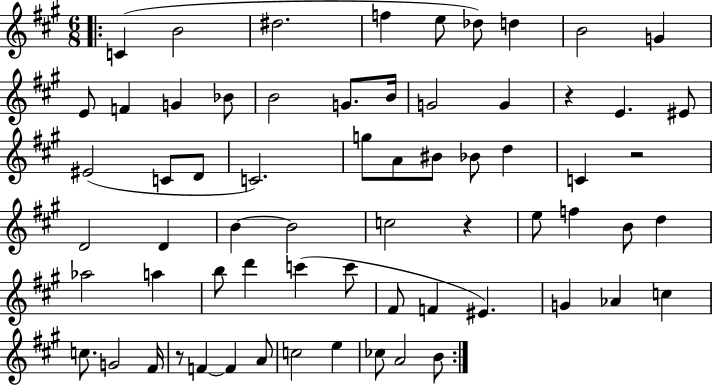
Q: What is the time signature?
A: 6/8